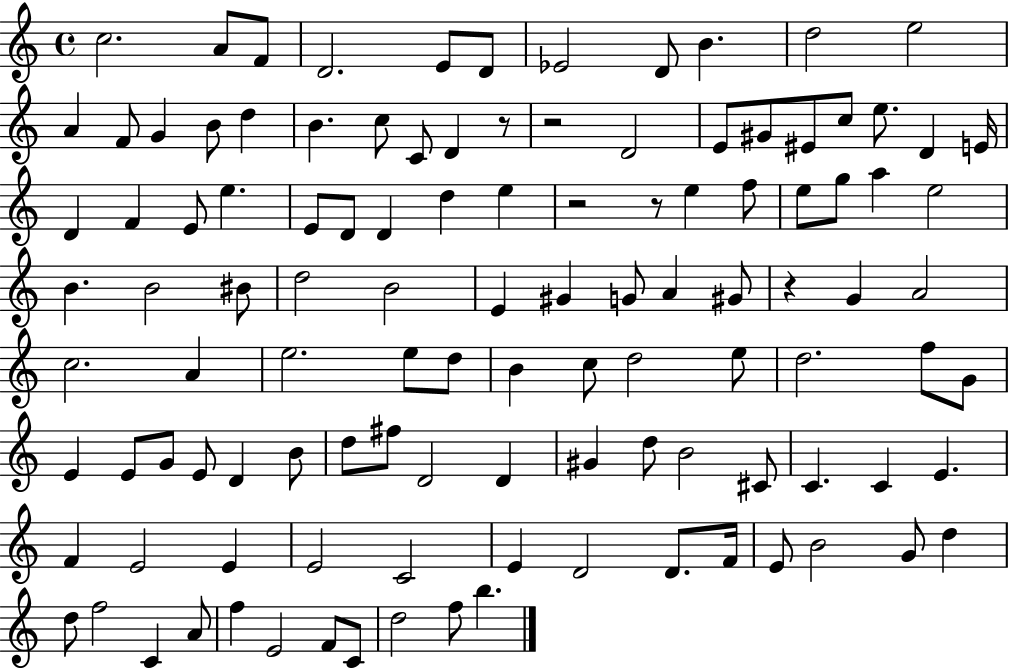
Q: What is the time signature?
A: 4/4